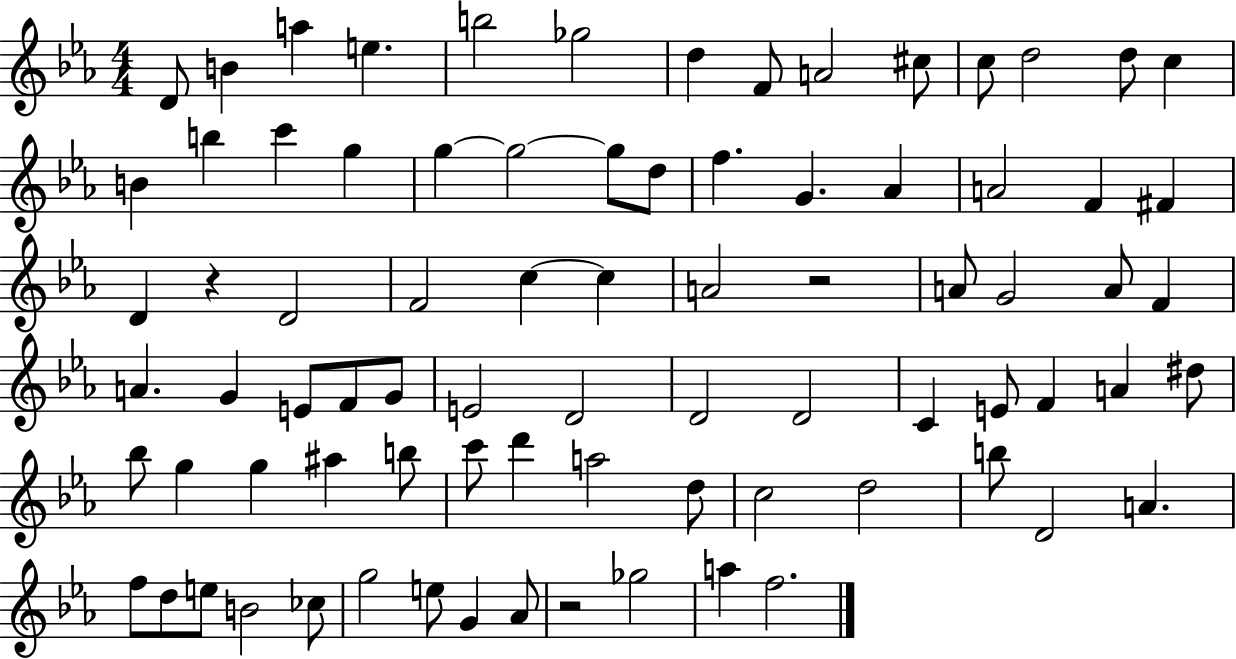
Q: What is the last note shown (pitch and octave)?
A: F5